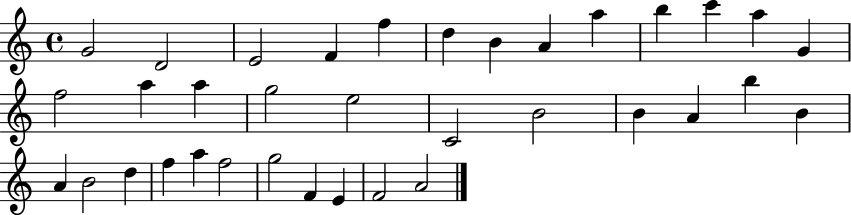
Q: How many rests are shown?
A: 0